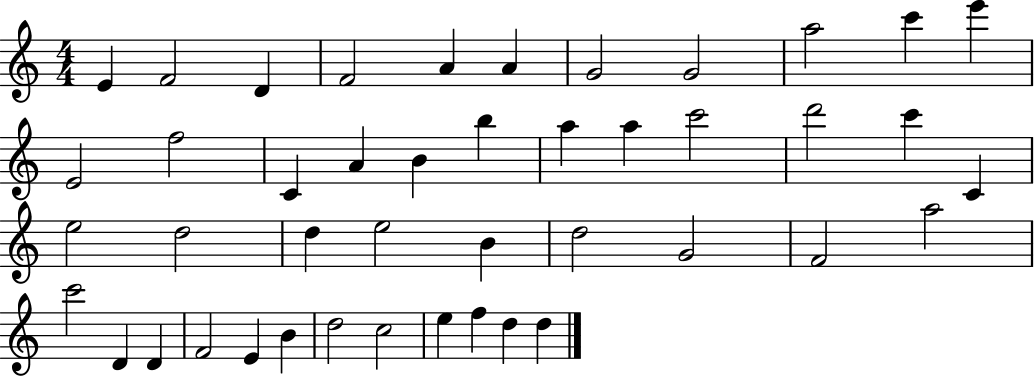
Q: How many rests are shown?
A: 0